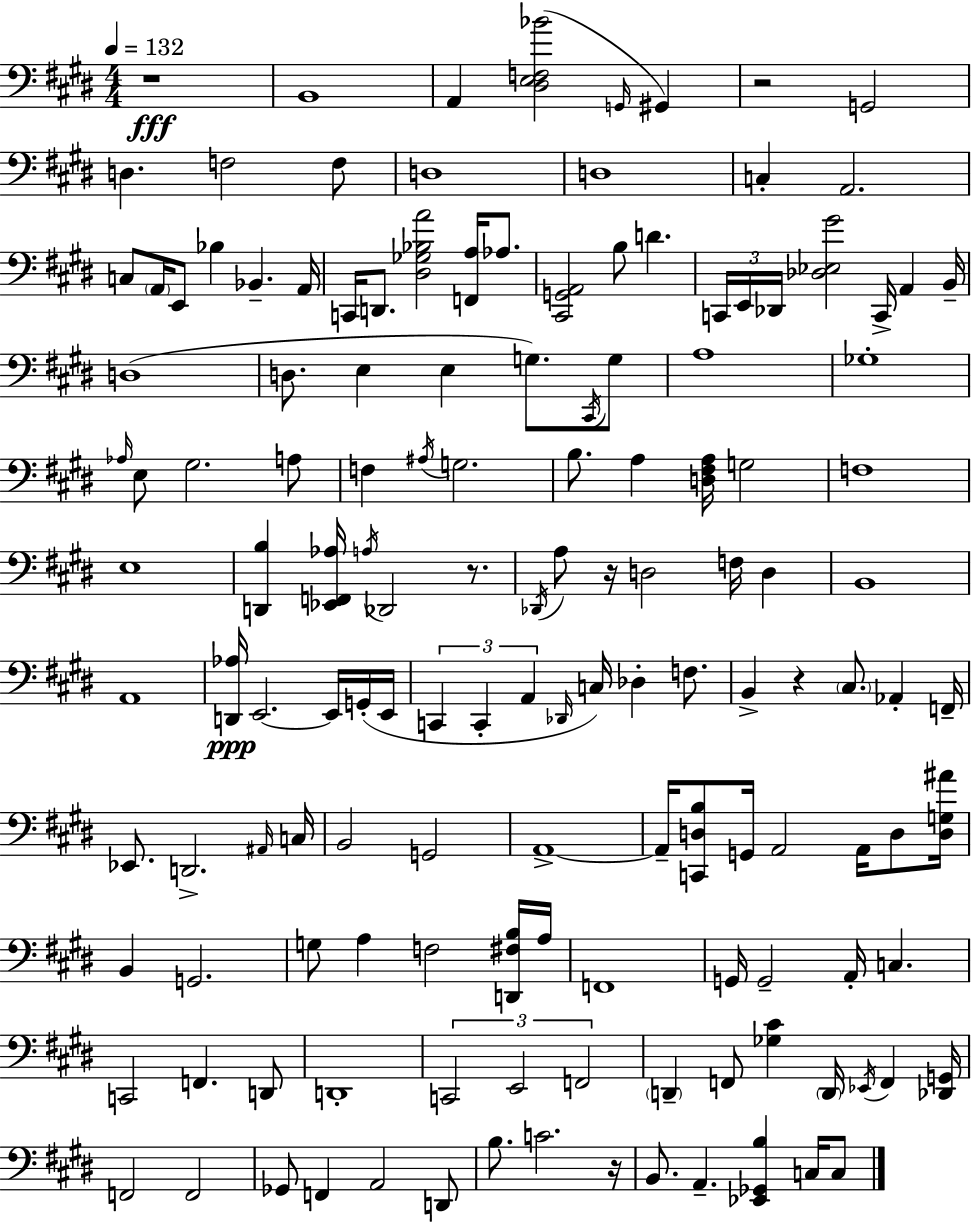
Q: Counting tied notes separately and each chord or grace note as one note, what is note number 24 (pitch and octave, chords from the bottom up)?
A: Ab3